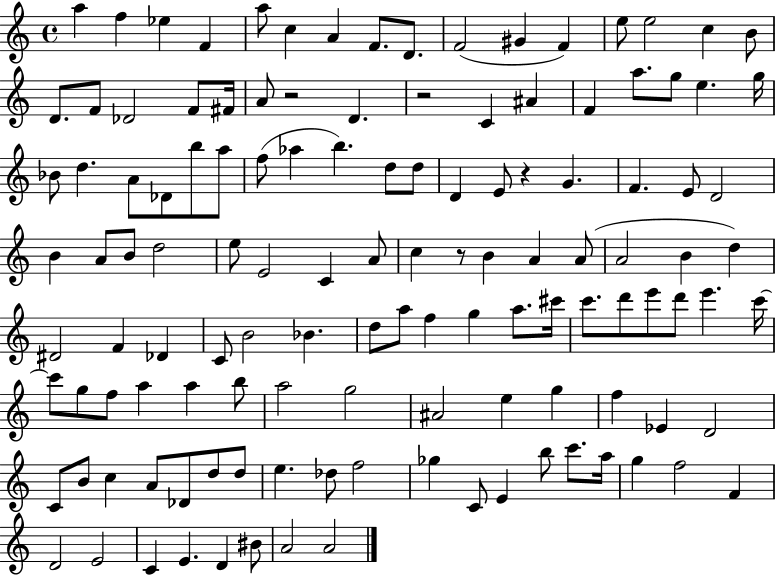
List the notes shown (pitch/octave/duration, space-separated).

A5/q F5/q Eb5/q F4/q A5/e C5/q A4/q F4/e. D4/e. F4/h G#4/q F4/q E5/e E5/h C5/q B4/e D4/e. F4/e Db4/h F4/e F#4/s A4/e R/h D4/q. R/h C4/q A#4/q F4/q A5/e. G5/e E5/q. G5/s Bb4/e D5/q. A4/e Db4/e B5/e A5/e F5/e Ab5/q B5/q. D5/e D5/e D4/q E4/e R/q G4/q. F4/q. E4/e D4/h B4/q A4/e B4/e D5/h E5/e E4/h C4/q A4/e C5/q R/e B4/q A4/q A4/e A4/h B4/q D5/q D#4/h F4/q Db4/q C4/e B4/h Bb4/q. D5/e A5/e F5/q G5/q A5/e. C#6/s C6/e. D6/e E6/e D6/e E6/q. C6/s C6/e G5/e F5/e A5/q A5/q B5/e A5/h G5/h A#4/h E5/q G5/q F5/q Eb4/q D4/h C4/e B4/e C5/q A4/e Db4/e D5/e D5/e E5/q. Db5/e F5/h Gb5/q C4/e E4/q B5/e C6/e. A5/s G5/q F5/h F4/q D4/h E4/h C4/q E4/q. D4/q B#4/e A4/h A4/h